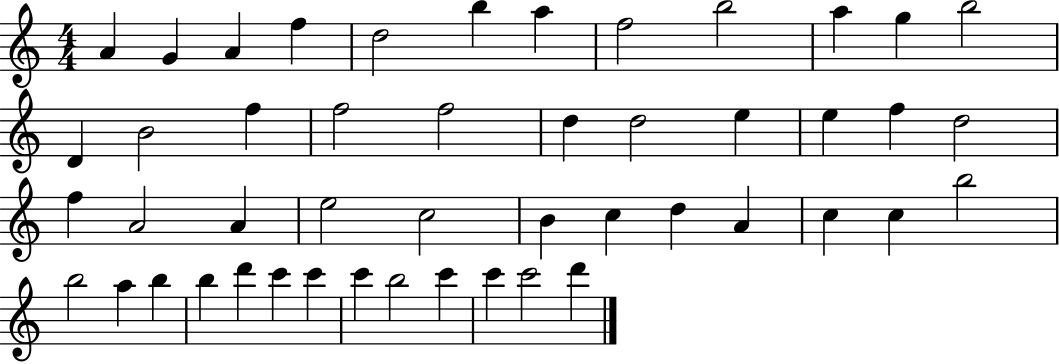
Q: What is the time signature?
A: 4/4